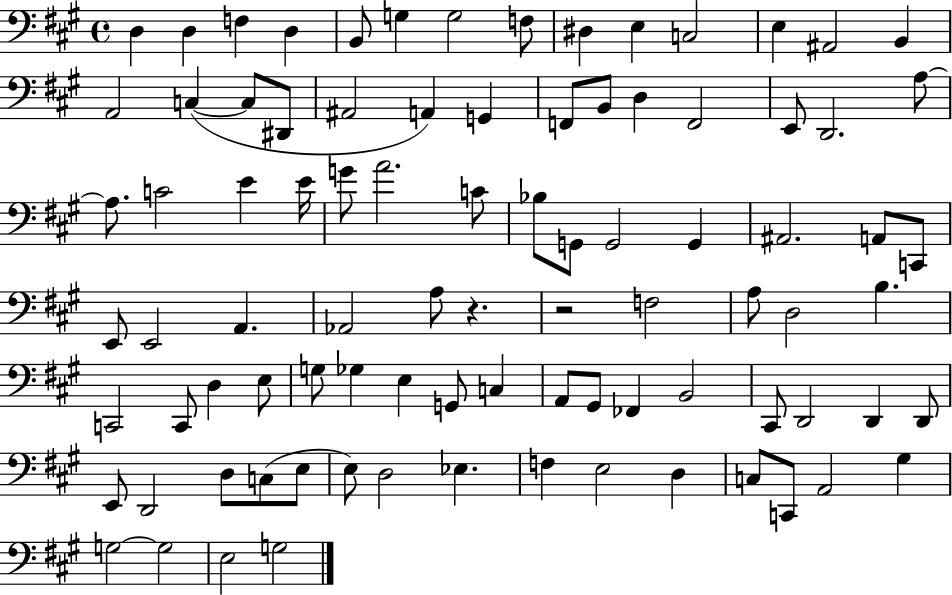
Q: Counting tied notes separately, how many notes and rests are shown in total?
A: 89